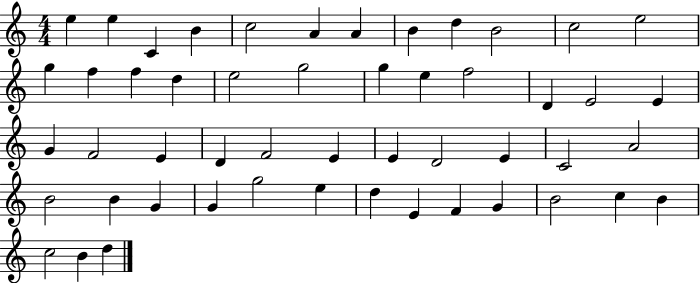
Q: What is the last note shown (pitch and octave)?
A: D5